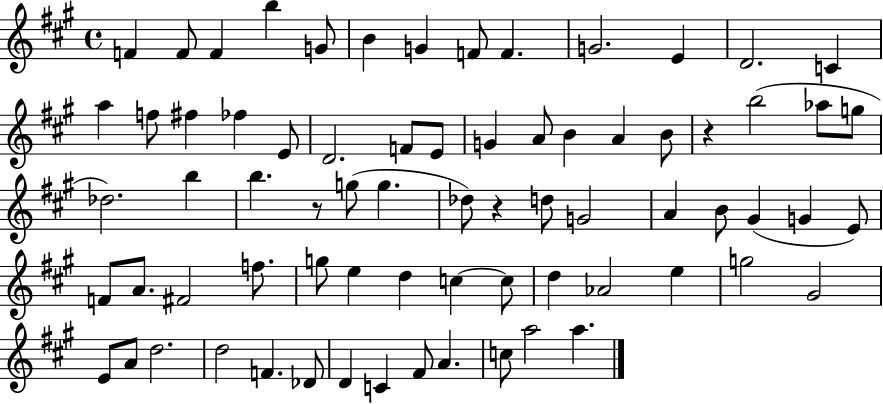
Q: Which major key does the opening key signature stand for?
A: A major